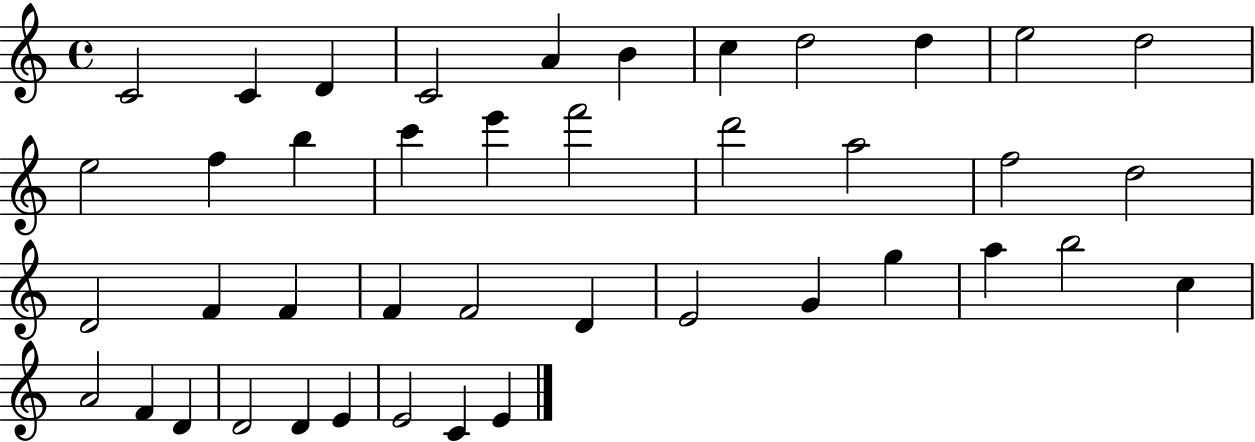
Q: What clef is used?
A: treble